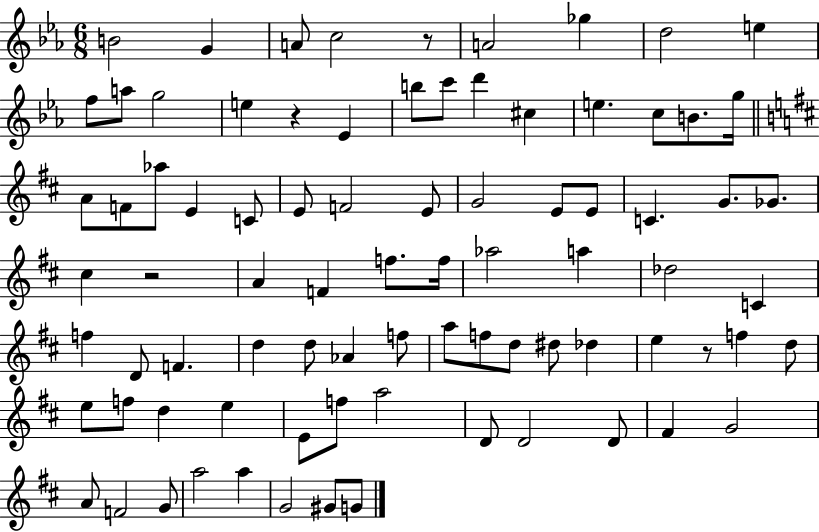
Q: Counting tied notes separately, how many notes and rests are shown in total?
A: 83